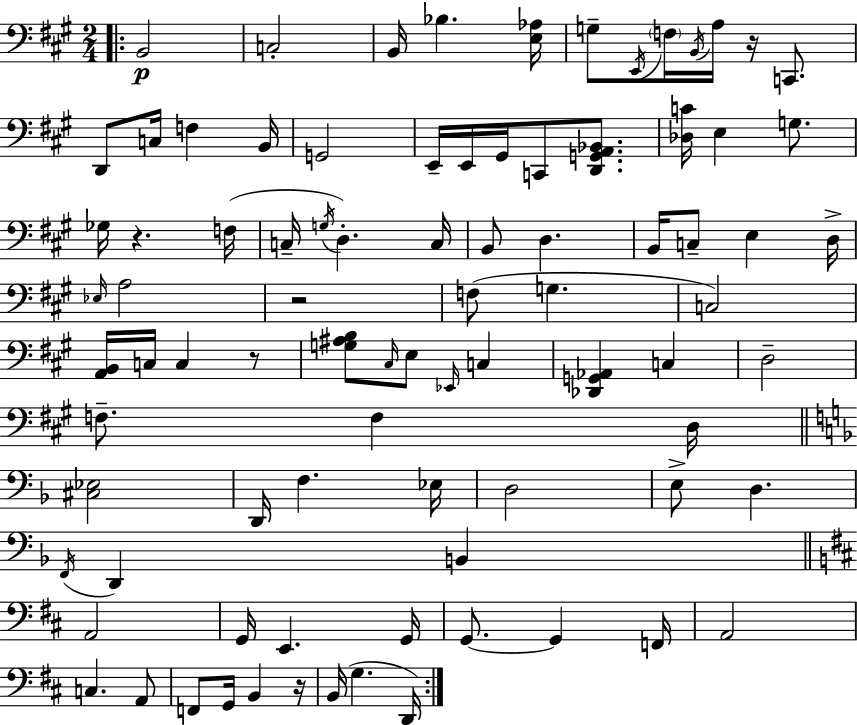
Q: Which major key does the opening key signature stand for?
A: A major